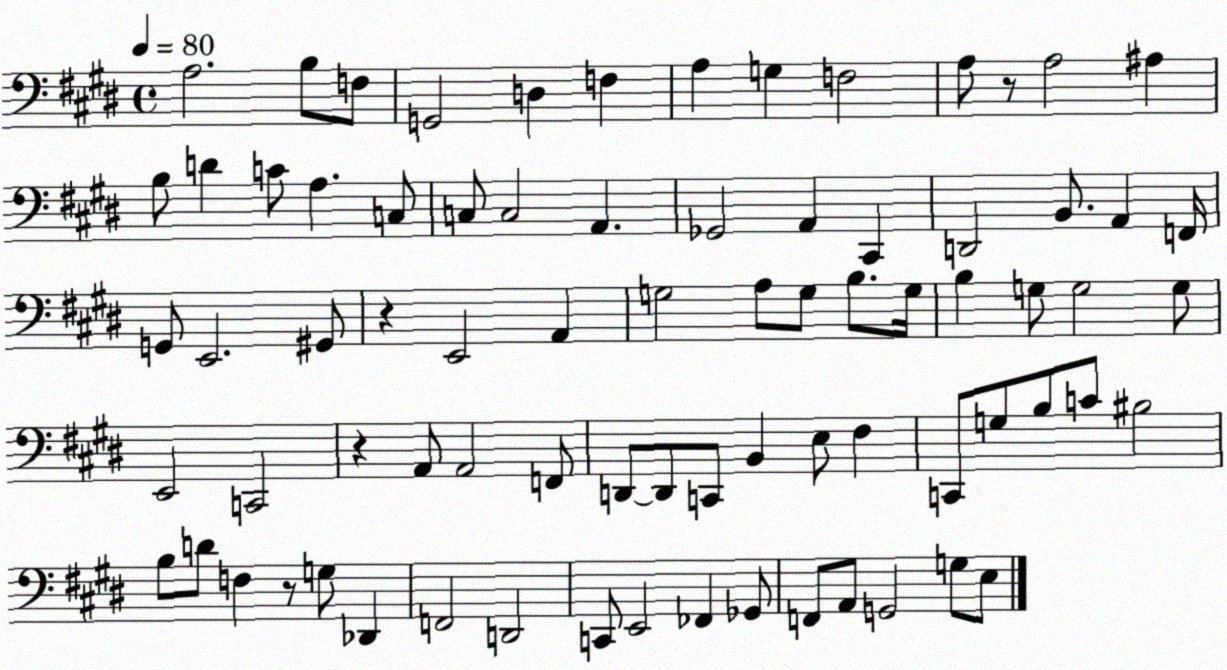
X:1
T:
M:C
L:1/8
Q:1/4=80
K:E clef=bass
A,6 B, =F, | =G,,4 =D,2 =F,2 | A,2 =G,2 =F,4 | A, z A,4 ^A,2 |
B, =D2 =C A,3 =C, | =C, =C,4 A,,3 | _G,,4 A,,2 C,,2 | =D,,4 B,,3/2 A,,2 =F,,/2 |
=G,, E,,6 ^G,, | z2 E,,4 A,,2 | =G,4 A, =G, B,3/2 =G,/2 | B,2 =G, =G,4 =G, |
E,,4 =C,,4 | z2 A,, A,,4 =F,, | =D,,- =D,, =C,, B,,2 E, F,2 | =C,, =G, B, =C ^B,4 |
B, =D =F,2 z =G, _D,,2 | =F,,4 =D,,4 | =C,, E,,4 _F,,2 _G,, | =F,, A,, =G,,4 =G, E, |]